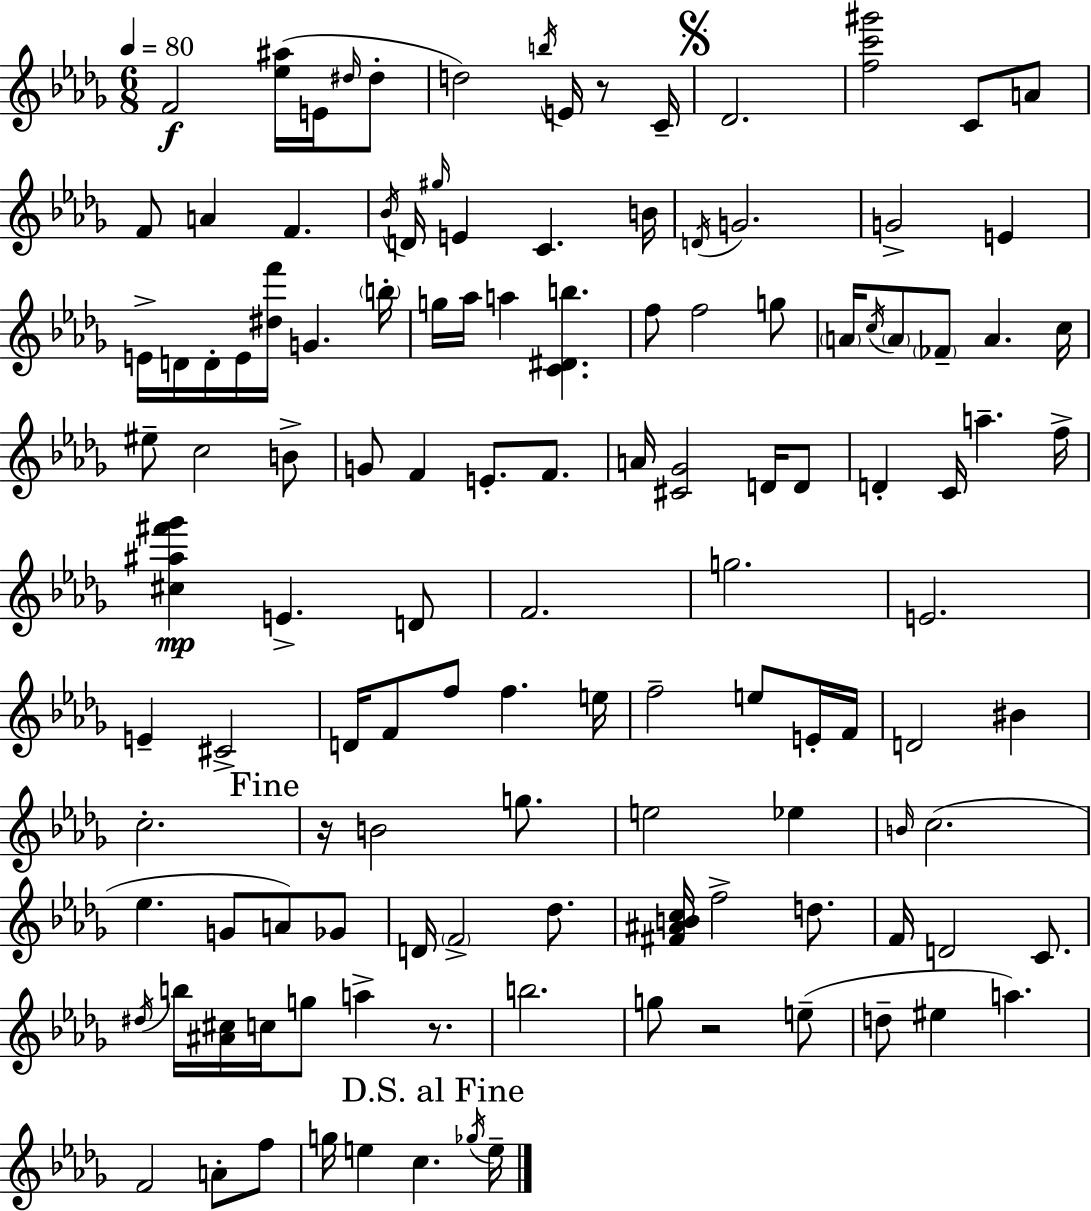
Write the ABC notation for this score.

X:1
T:
M:6/8
L:1/8
Q:1/4=80
K:Bbm
!f!F4 ([e^a]/2 =E/2 {^d/2} .^d | =d4) {/=b/2} =E/2 z !tenuto!C/2 !segno!| D6 | [fc'^g']4 C =A |
F =A2 F3 | {/B/2} =D/2 {^g/2} =E2 C3 =B/2 | {/=D/2} =G6 | !accent!=G4 =E2 |
!accent!=E/2 =D/2 .=D/2 =E/2 [^df']/2 =G3 .=b/2 | =g/2 a/2 =a2 [C^D=b]3 | f f4 =g | =A/2 {/c/2} =A !tenuto!_F =A3 c/2 |
!tenuto!^e c4 !accent!=B | =G F2 .=E3/2 F3/2 | =A/2 [^CG]4 =D/2 =D | .=D2 C/2 !tenuto!=a3 !accent!f/2 |
!mp![^c^a^f'g']2 !accent!=E3 =D | F6 | =g6 | =E6 |
!tenuto!=E2 !accent!^C4 | =D/2 F f f3 =e/2 | !tenuto!f4 =e .=E/2 F/2 | =D4 ^B2 |
.c6 "^Fine"| z/2 =B4 =g3/2 | =e4 _e2 | {=B/2} (c6 |
e3 =G =A) _G | =D/2 !accent!F4 _d3/2 | [^F^A=Bc]/2 !accent!=f4 =d3/2 | F/2 =D4 C3/2 |
{/^d/2} =b/2 [^A^c]/2 =c/2 =g !accent!=a2 z3/2 | =b6 | =g z4 (!tenuto!=e | !tenuto!=d ^e2 =a3) |
F4 .=A f | =g/2 =e2 c3 {/_g/2} !tenuto!=e/2 "^D.S. al Fine"|]